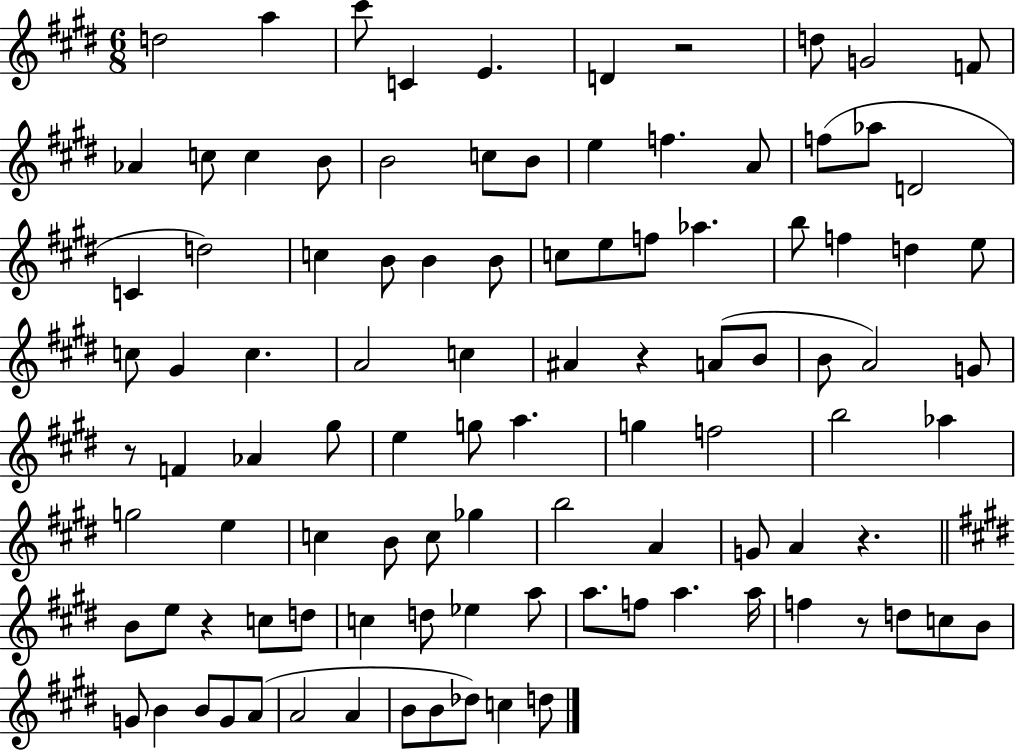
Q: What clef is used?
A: treble